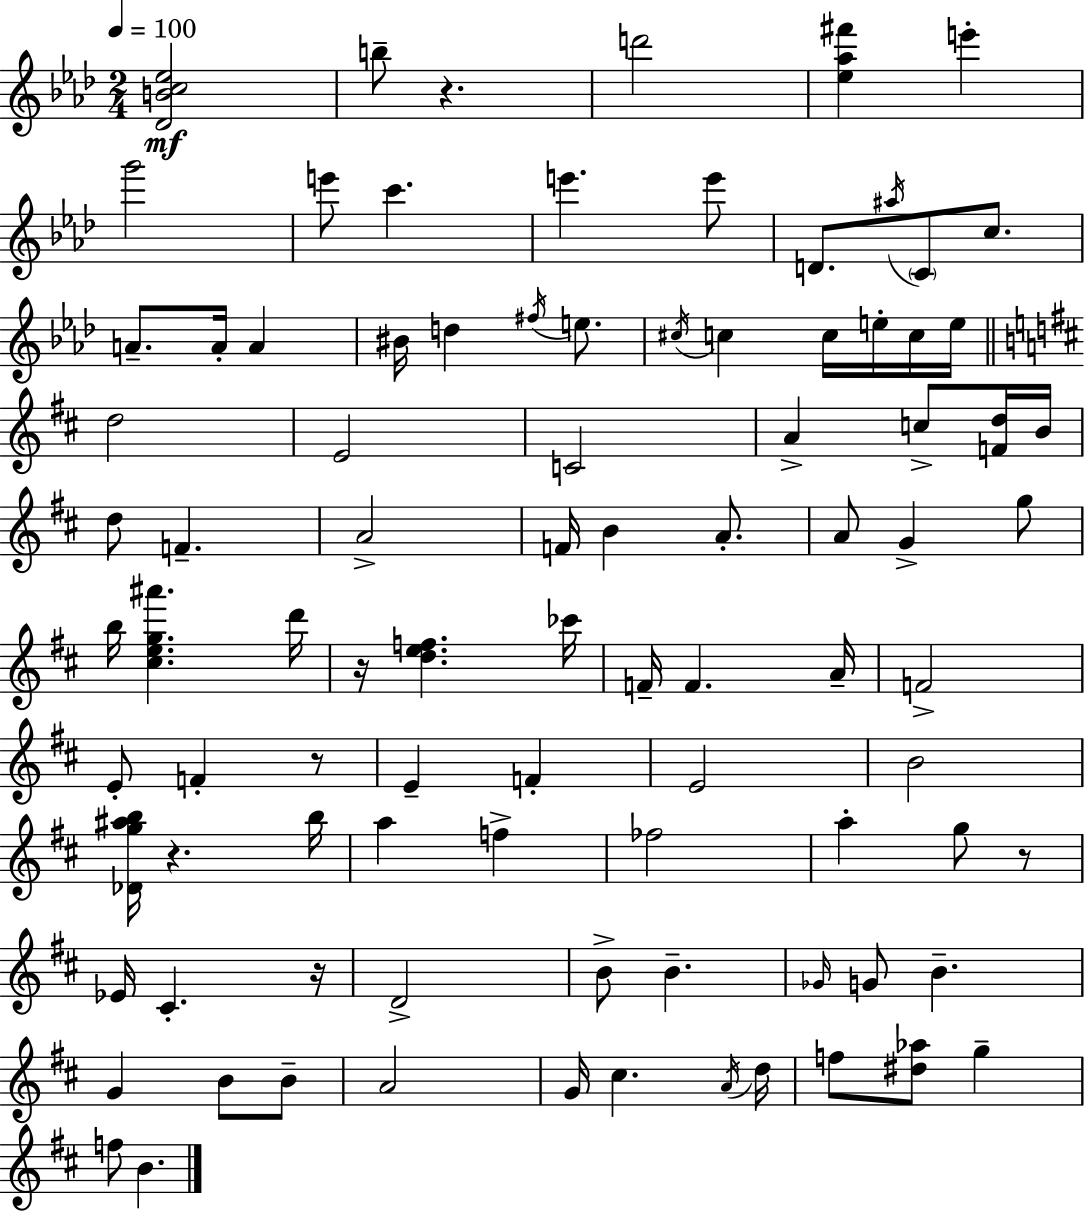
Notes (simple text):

[Db4,B4,C5,Eb5]/h B5/e R/q. D6/h [Eb5,Ab5,F#6]/q E6/q G6/h E6/e C6/q. E6/q. E6/e D4/e. {A#5/s} C4/e C5/e. A4/e. A4/s A4/q B#4/s D5/q {F#5/s} E5/e. {C#5/s} C5/q C5/s E5/s C5/s E5/s D5/h E4/h C4/h A4/q C5/e [F4,D5]/s B4/s D5/e F4/q. A4/h F4/s B4/q A4/e. A4/e G4/q G5/e B5/s [C#5,E5,G5,A#6]/q. D6/s R/s [D5,E5,F5]/q. Cb6/s F4/s F4/q. A4/s F4/h E4/e F4/q R/e E4/q F4/q E4/h B4/h [Db4,G5,A#5,B5]/s R/q. B5/s A5/q F5/q Fb5/h A5/q G5/e R/e Eb4/s C#4/q. R/s D4/h B4/e B4/q. {Gb4/s} G4/e B4/q. G4/q B4/e B4/e A4/h G4/s C#5/q. {A4/s} D5/s F5/e [D#5,Ab5]/e G5/q F5/e B4/q.